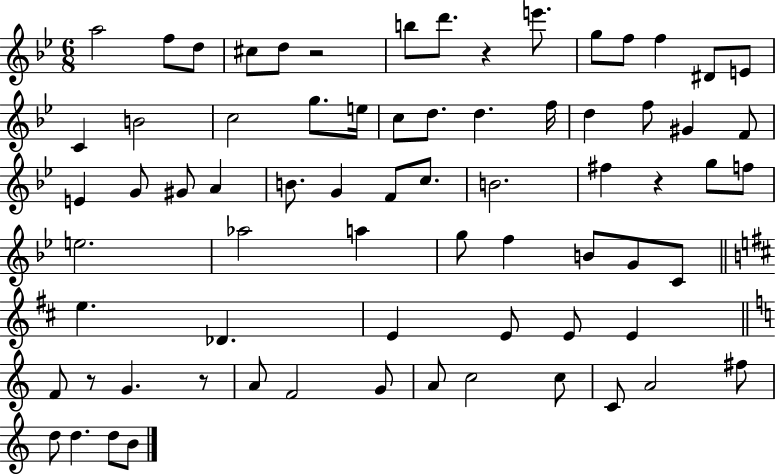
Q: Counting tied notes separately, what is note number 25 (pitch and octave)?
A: G#4